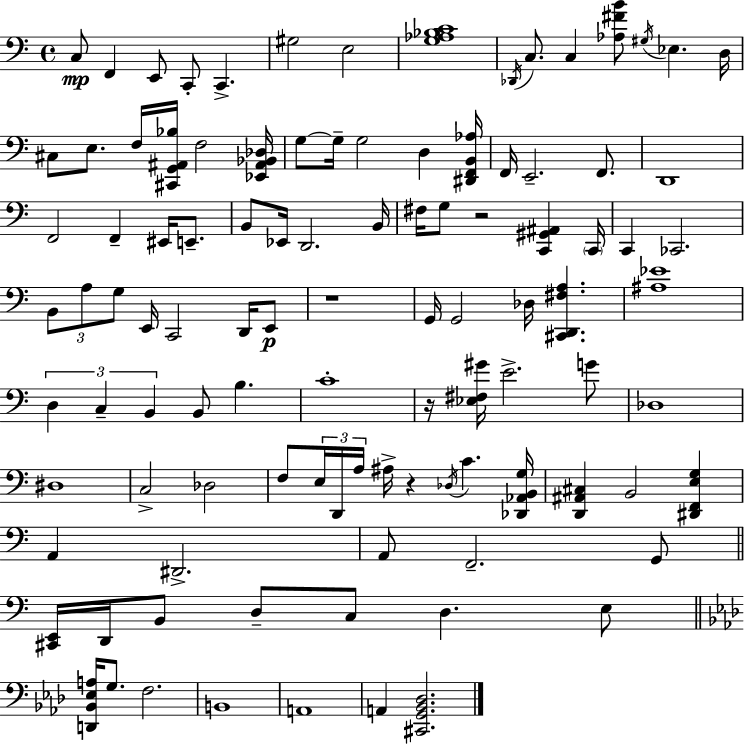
C3/e F2/q E2/e C2/e C2/q. G#3/h E3/h [G3,Ab3,Bb3,C4]/w {Db2/s} C3/e. C3/q [Ab3,F#4,B4]/e {G#3/s} Eb3/q. D3/s C#3/e E3/e. F3/s [C#2,G2,A#2,Bb3]/s F3/h [Eb2,A#2,Bb2,Db3]/s G3/e G3/s G3/h D3/q [D#2,F2,B2,Ab3]/s F2/s E2/h. F2/e. D2/w F2/h F2/q E#2/s E2/e. B2/e Eb2/s D2/h. B2/s F#3/s G3/e R/h [C2,G#2,A#2]/q C2/s C2/q Cb2/h. 3(B2/e A3/e G3/e) E2/s C2/h D2/s E2/e R/w G2/s G2/h Db3/s [C#2,D2,F#3,A3]/q. [A#3,Eb4]/w 3(D3/q C3/q B2/q) B2/e B3/q. C4/w R/s [Eb3,F#3,G#4]/s E4/h. G4/e Db3/w D#3/w C3/h Db3/h F3/e 3(E3/s D2/s A3/s) A#3/s R/q {Db3/s} C4/q. [Db2,Ab2,B2,G3]/s [D2,A#2,C#3]/q B2/h [D#2,F2,E3,G3]/q A2/q D#2/h. A2/e F2/h. G2/e [C#2,E2]/s D2/s B2/e D3/e C3/e D3/q. E3/e [D2,Bb2,Eb3,A3]/s G3/e. F3/h. B2/w A2/w A2/q [C#2,G2,Bb2,Db3]/h.